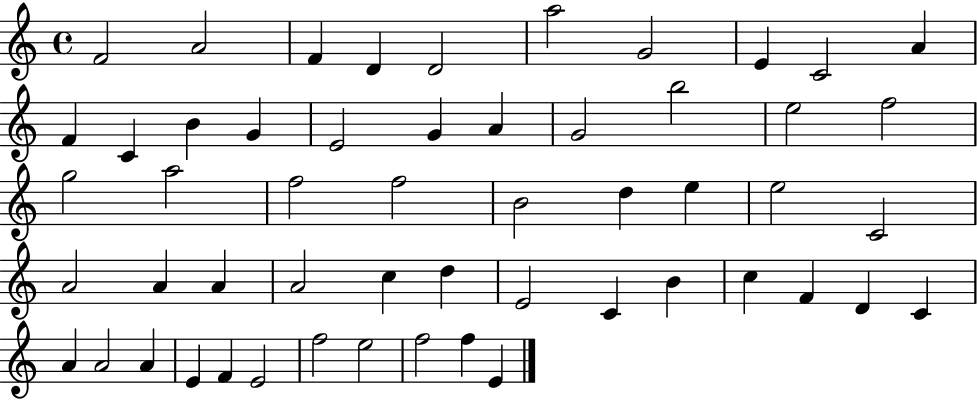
F4/h A4/h F4/q D4/q D4/h A5/h G4/h E4/q C4/h A4/q F4/q C4/q B4/q G4/q E4/h G4/q A4/q G4/h B5/h E5/h F5/h G5/h A5/h F5/h F5/h B4/h D5/q E5/q E5/h C4/h A4/h A4/q A4/q A4/h C5/q D5/q E4/h C4/q B4/q C5/q F4/q D4/q C4/q A4/q A4/h A4/q E4/q F4/q E4/h F5/h E5/h F5/h F5/q E4/q